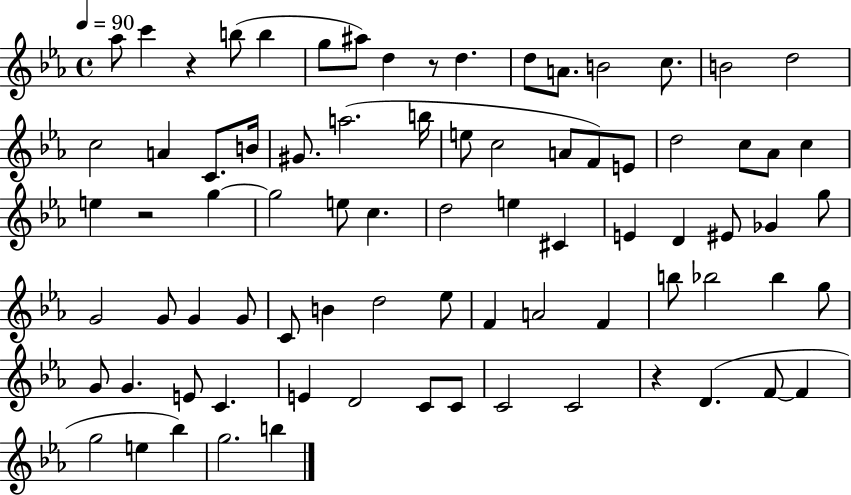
X:1
T:
M:C
L:1/8
Q:1/4=90
K:Eb
a c'2 z2 (=b =b2 | g ^a) d2 z d3 | d =A3/2 =B4 c3/2 | =B4 d4 |
c4 =A2 C3/2 =B/2 | ^G3/2 (=a6 =b/2 | =e c4 =A F) =E | d4 c A c2 |
=e2 z4 g2- | g4 =e c3 | d4 =e2 ^C2 | =E2 D2 ^E _G2 =g |
G4 G G2 G | C =B2 d4 e | F2 =A4 F2 | =b _b4 _b2 g |
G G3 =E C3 | =E2 D4 C C | C4 C4 | z2 (D3 F- F2 |
g4 =e2 b2) | g6 =b2 |]